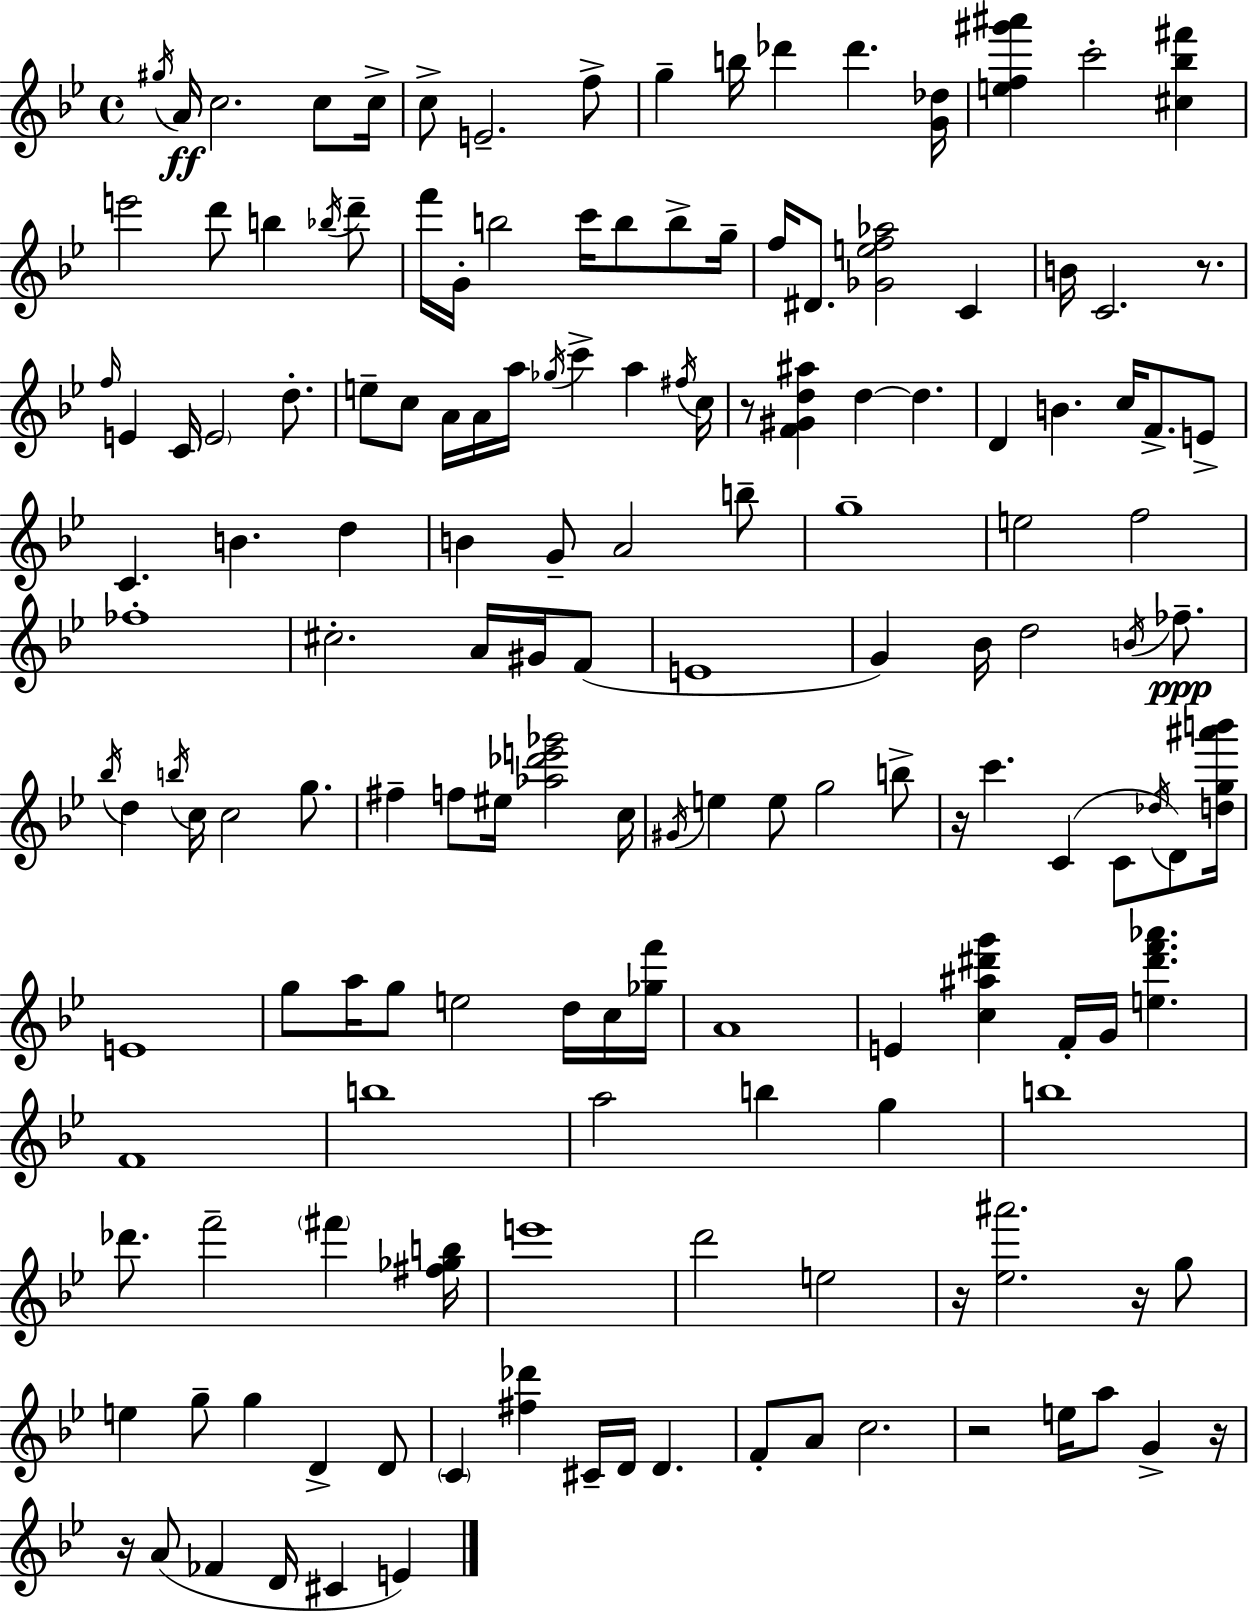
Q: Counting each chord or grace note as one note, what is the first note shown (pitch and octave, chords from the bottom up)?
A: G#5